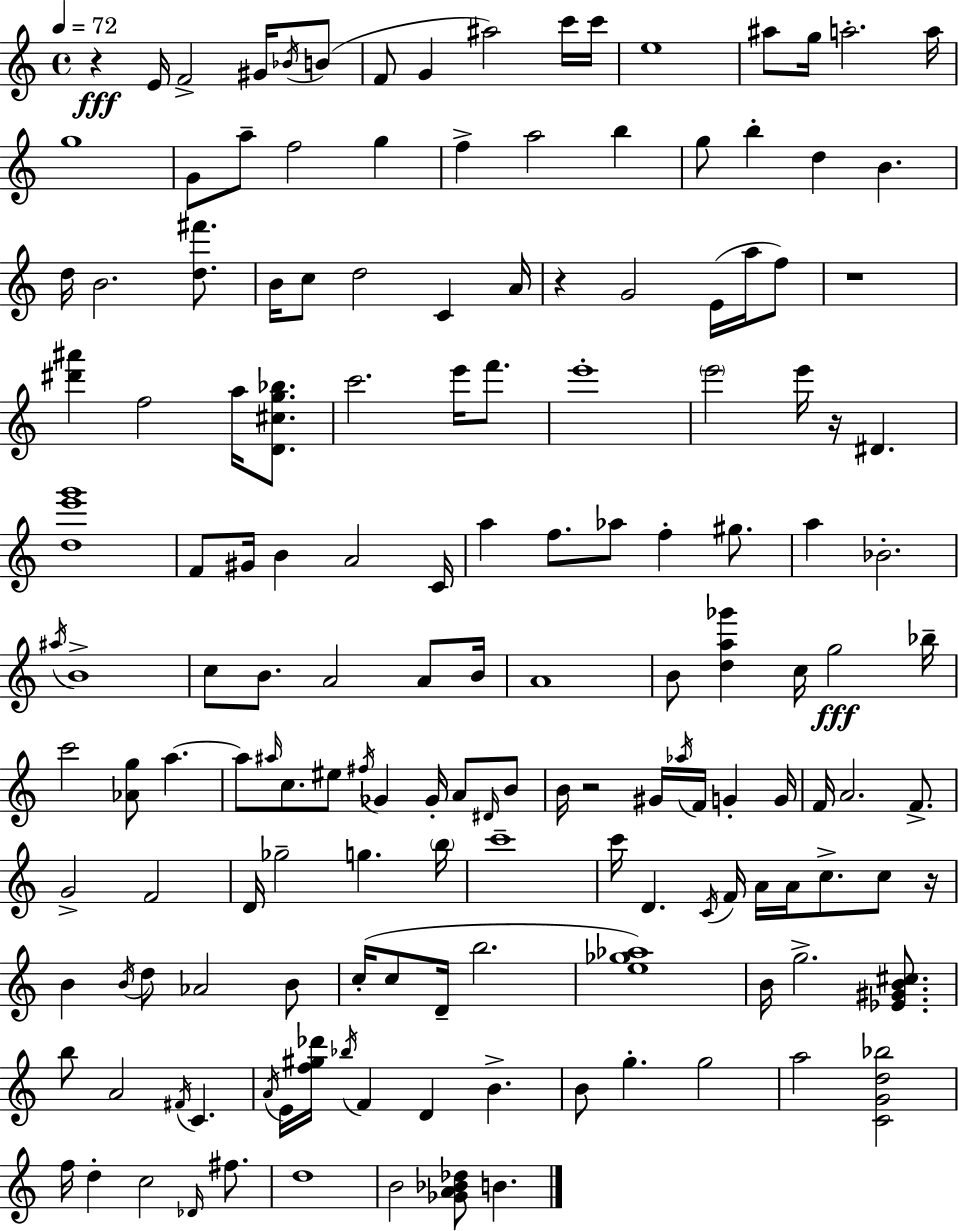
R/q E4/s F4/h G#4/s {Bb4/s} B4/e F4/e G4/q A#5/h C6/s C6/s E5/w A#5/e G5/s A5/h. A5/s G5/w G4/e A5/e F5/h G5/q F5/q A5/h B5/q G5/e B5/q D5/q B4/q. D5/s B4/h. [D5,F#6]/e. B4/s C5/e D5/h C4/q A4/s R/q G4/h E4/s A5/s F5/e R/w [D#6,A#6]/q F5/h A5/s [D4,C#5,G5,Bb5]/e. C6/h. E6/s F6/e. E6/w E6/h E6/s R/s D#4/q. [D5,E6,G6]/w F4/e G#4/s B4/q A4/h C4/s A5/q F5/e. Ab5/e F5/q G#5/e. A5/q Bb4/h. {A#5/s} B4/w C5/e B4/e. A4/h A4/e B4/s A4/w B4/e [D5,A5,Gb6]/q C5/s G5/h Bb5/s C6/h [Ab4,G5]/e A5/q. A5/e {A#5/s} C5/e. E#5/e {F#5/s} Gb4/q Gb4/s A4/e {D#4/s} B4/e B4/s R/h G#4/s {Ab5/s} F4/s G4/q G4/s F4/s A4/h. F4/e. G4/h F4/h D4/s Gb5/h G5/q. B5/s C6/w C6/s D4/q. {C4/s} F4/s A4/s A4/s C5/e. C5/e R/s B4/q {B4/s} D5/e Ab4/h B4/e C5/s C5/e D4/s B5/h. [E5,Gb5,Ab5]/w B4/s G5/h. [Eb4,G#4,B4,C#5]/e. B5/e A4/h {F#4/s} C4/q. {A4/s} E4/s [F5,G#5,Db6]/s {Bb5/s} F4/q D4/q B4/q. B4/e G5/q. G5/h A5/h [C4,G4,D5,Bb5]/h F5/s D5/q C5/h {Db4/s} F#5/e. D5/w B4/h [Gb4,A4,Bb4,Db5]/e B4/q.